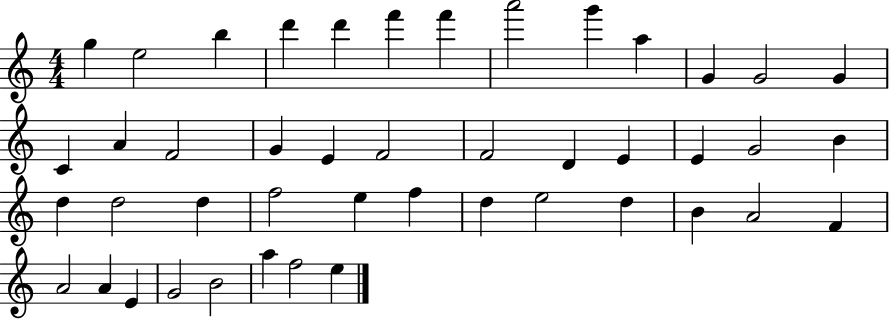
X:1
T:
M:4/4
L:1/8
K:C
g2 e4 b2 | d'2 d'2 f'2 f'2 | a'4 g'2 a2 | G2 G4 G2 |
C2 A2 F4 | G2 E2 F4 | F4 D2 E2 | E2 G4 B2 |
d2 d4 d2 | f4 e2 f2 | d2 e4 d2 | B2 A4 F2 |
A4 A2 E2 | G4 B4 | a2 f4 e2 |]